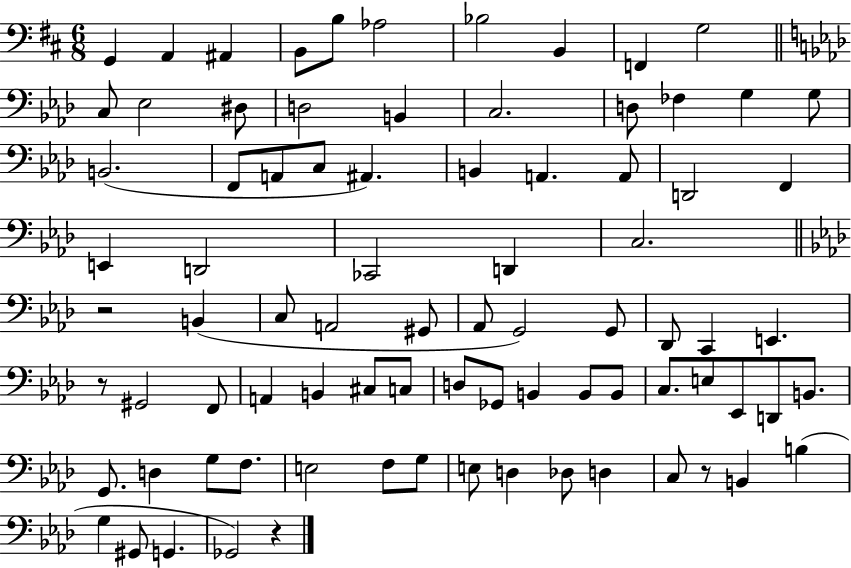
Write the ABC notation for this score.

X:1
T:
M:6/8
L:1/8
K:D clef=bass
G,,2 A,,2 ^A,,2 | B,, B, _A,4 | _B,4 =B,,2 | =F,,2 G,4 ||
K:Ab clef=bass
C, E,4 ^D, | =D,4 =B,,2 | C,6 | =D, _F,2 G,2 G, |
(=B,,6 | F,, =A,, C, ^A,,3) | =B,,2 =A,,3 =A,, | =D,,4 F,,2 |
=E,,2 =D,,4 | _C,,4 =D,,2 | C,6 ||
K:Ab clef=bass
z4 (=B,,2 | C, =A,,4 ^G,, | A,, G,,4) G,, | D,, C,,2 =E,,3 |
z ^G,,4 F,, | =A,,2 =B,,2 ^C, =C, | =D, _G,, =B,,2 =B,, =B,, | C,3/2 =E, _E,, =D,, =B,,3/2 |
G,,3/2 =D,2 G, F,3/2 | =E,4 F, G, | =E, =D,2 _D, =D,2 | C, z =B,,2 (=B,2 |
G,2 ^G,, =G,,3 | _G,,4) z2 |]